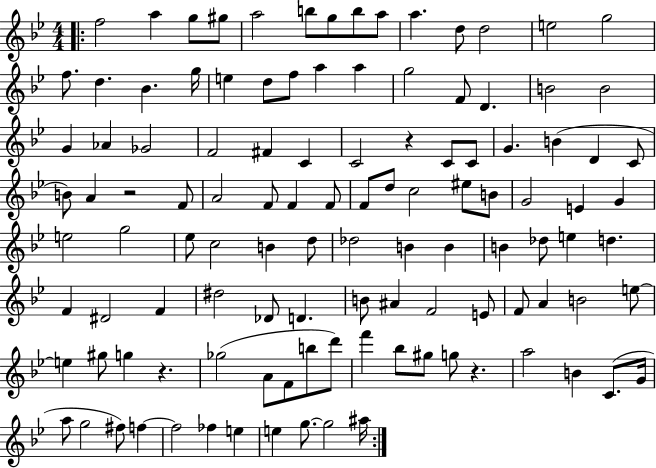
F5/h A5/q G5/e G#5/e A5/h B5/e G5/e B5/e A5/e A5/q. D5/e D5/h E5/h G5/h F5/e. D5/q. Bb4/q. G5/s E5/q D5/e F5/e A5/q A5/q G5/h F4/e D4/q. B4/h B4/h G4/q Ab4/q Gb4/h F4/h F#4/q C4/q C4/h R/q C4/e C4/e G4/q. B4/q D4/q C4/e B4/e A4/q R/h F4/e A4/h F4/e F4/q F4/e F4/e D5/e C5/h E#5/e B4/e G4/h E4/q G4/q E5/h G5/h Eb5/e C5/h B4/q D5/e Db5/h B4/q B4/q B4/q Db5/e E5/q D5/q. F4/q D#4/h F4/q D#5/h Db4/e D4/q. B4/e A#4/q F4/h E4/e F4/e A4/q B4/h E5/e E5/q G#5/e G5/q R/q. Gb5/h A4/e F4/e B5/e D6/e F6/q Bb5/e G#5/e G5/e R/q. A5/h B4/q C4/e. G4/s A5/e G5/h F#5/e F5/q F5/h Fb5/q E5/q E5/q G5/e. G5/h A#5/s